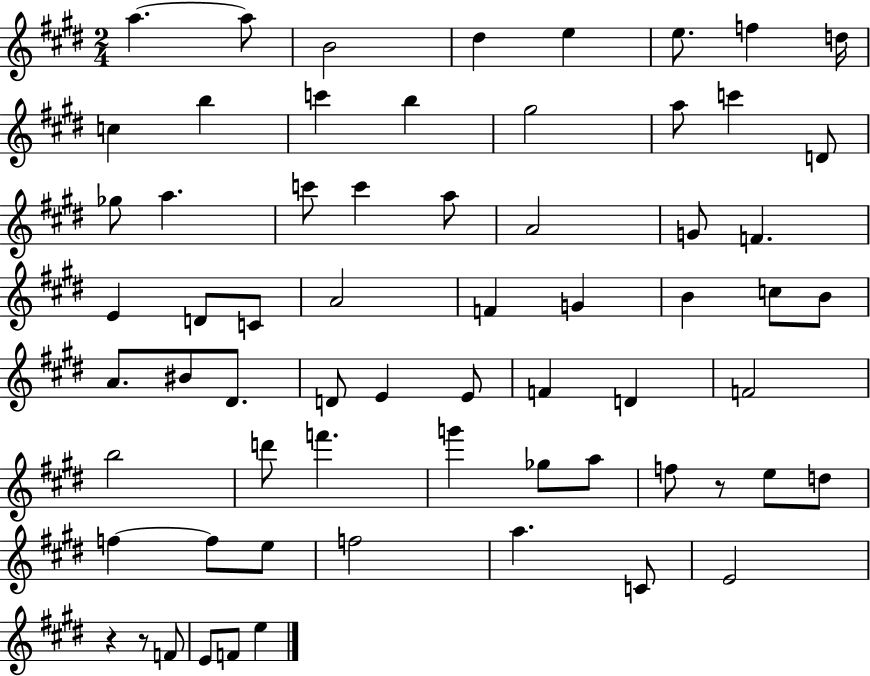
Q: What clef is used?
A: treble